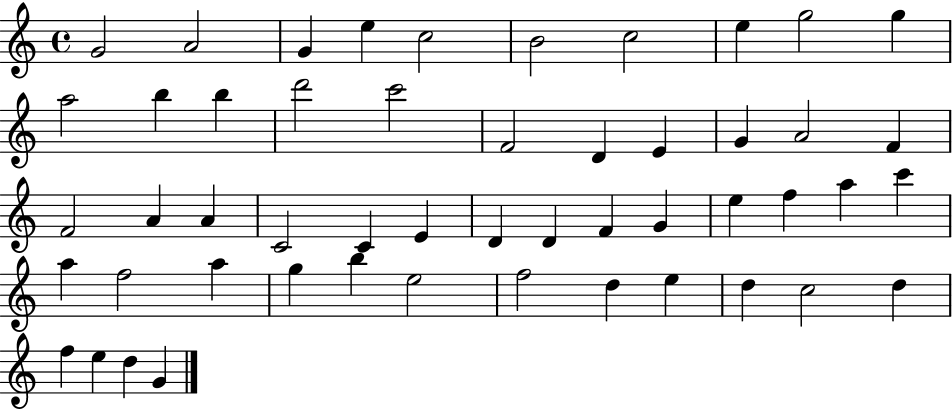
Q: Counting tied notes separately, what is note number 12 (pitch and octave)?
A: B5